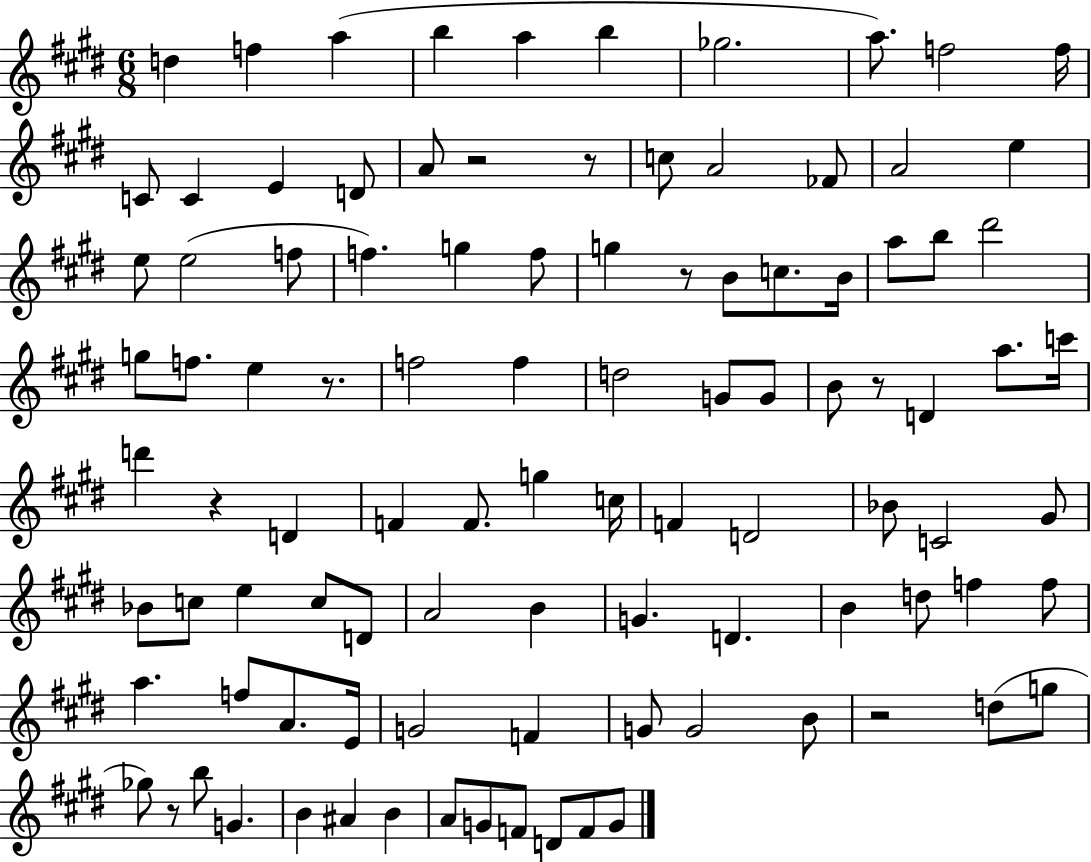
{
  \clef treble
  \numericTimeSignature
  \time 6/8
  \key e \major
  d''4 f''4 a''4( | b''4 a''4 b''4 | ges''2. | a''8.) f''2 f''16 | \break c'8 c'4 e'4 d'8 | a'8 r2 r8 | c''8 a'2 fes'8 | a'2 e''4 | \break e''8 e''2( f''8 | f''4.) g''4 f''8 | g''4 r8 b'8 c''8. b'16 | a''8 b''8 dis'''2 | \break g''8 f''8. e''4 r8. | f''2 f''4 | d''2 g'8 g'8 | b'8 r8 d'4 a''8. c'''16 | \break d'''4 r4 d'4 | f'4 f'8. g''4 c''16 | f'4 d'2 | bes'8 c'2 gis'8 | \break bes'8 c''8 e''4 c''8 d'8 | a'2 b'4 | g'4. d'4. | b'4 d''8 f''4 f''8 | \break a''4. f''8 a'8. e'16 | g'2 f'4 | g'8 g'2 b'8 | r2 d''8( g''8 | \break ges''8) r8 b''8 g'4. | b'4 ais'4 b'4 | a'8 g'8 f'8 d'8 f'8 g'8 | \bar "|."
}